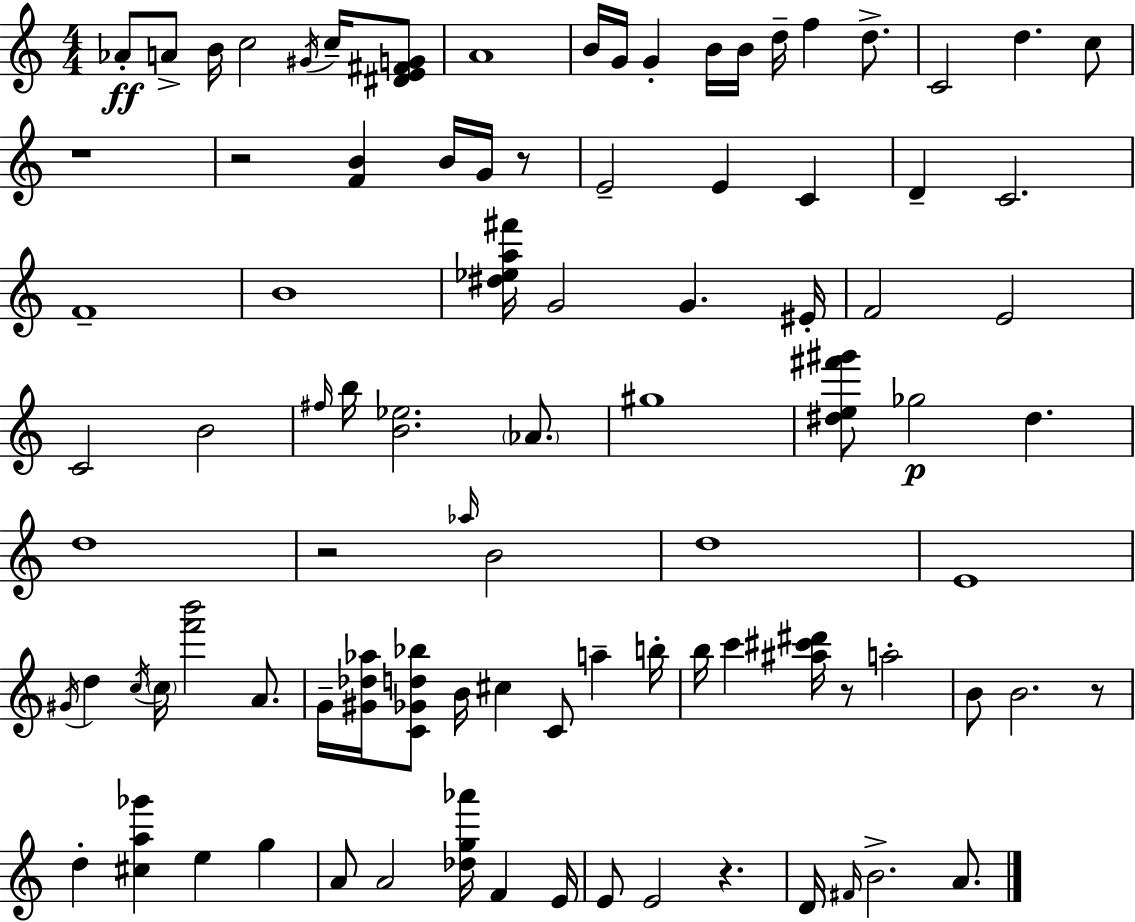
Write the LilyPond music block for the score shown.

{
  \clef treble
  \numericTimeSignature
  \time 4/4
  \key a \minor
  aes'8-.\ff a'8-> b'16 c''2 \acciaccatura { gis'16 } c''16-- <dis' e' fis' g'>8 | a'1 | b'16 g'16 g'4-. b'16 b'16 d''16-- f''4 d''8.-> | c'2 d''4. c''8 | \break r1 | r2 <f' b'>4 b'16 g'16 r8 | e'2-- e'4 c'4 | d'4-- c'2. | \break f'1-- | b'1 | <dis'' ees'' a'' fis'''>16 g'2 g'4. eis'16-. | f'2 e'2 | \break c'2 b'2 | \grace { fis''16 } b''16 <b' ees''>2. \parenthesize aes'8. | gis''1 | <dis'' e'' fis''' gis'''>8 ges''2\p dis''4. | \break d''1 | r2 \grace { aes''16 } b'2 | d''1 | e'1 | \break \acciaccatura { gis'16 } d''4 \acciaccatura { c''16 } \parenthesize c''16 <f''' b'''>2 a'8. | g'16-- <gis' des'' aes''>16 <c' ges' d'' bes''>8 b'16 cis''4 c'8 a''4-- b''16-. | b''16 c'''4 <ais'' cis''' dis'''>16 r8 a''2-. | b'8 b'2. r8 | \break d''4-. <cis'' a'' ges'''>4 e''4 g''4 | a'8 a'2 <des'' g'' aes'''>16 f'4 e'16 | e'8 e'2 r4. | d'16 \grace { fis'16 } b'2.-> a'8. | \break \bar "|."
}